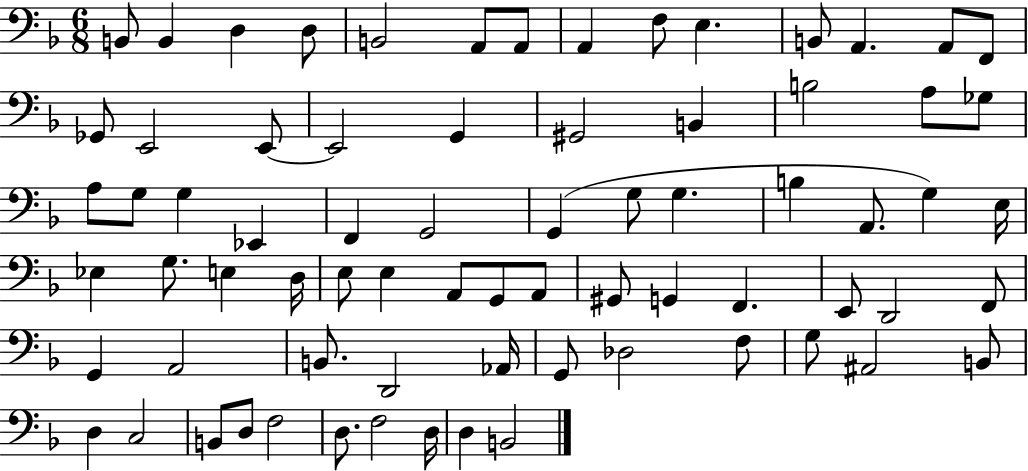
B2/e B2/q D3/q D3/e B2/h A2/e A2/e A2/q F3/e E3/q. B2/e A2/q. A2/e F2/e Gb2/e E2/h E2/e E2/h G2/q G#2/h B2/q B3/h A3/e Gb3/e A3/e G3/e G3/q Eb2/q F2/q G2/h G2/q G3/e G3/q. B3/q A2/e. G3/q E3/s Eb3/q G3/e. E3/q D3/s E3/e E3/q A2/e G2/e A2/e G#2/e G2/q F2/q. E2/e D2/h F2/e G2/q A2/h B2/e. D2/h Ab2/s G2/e Db3/h F3/e G3/e A#2/h B2/e D3/q C3/h B2/e D3/e F3/h D3/e. F3/h D3/s D3/q B2/h